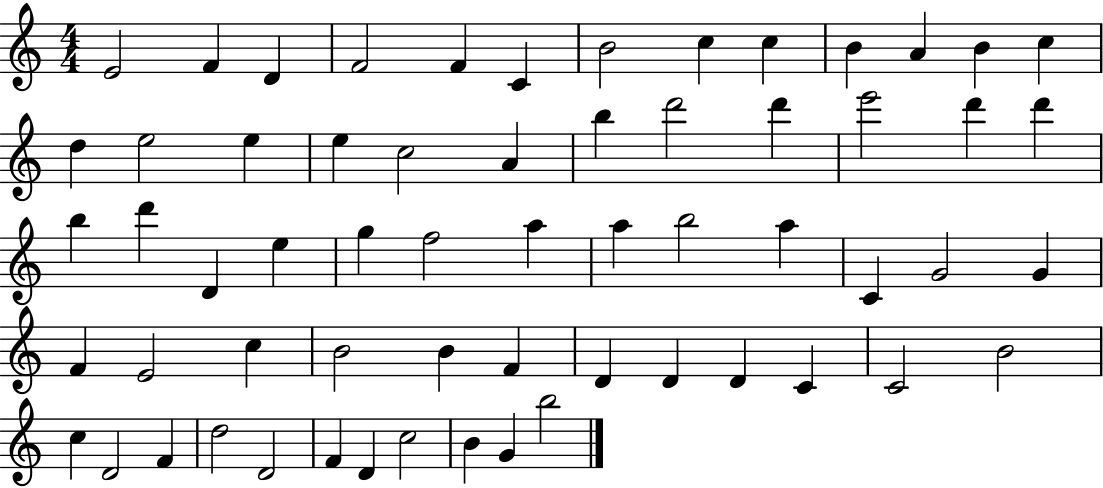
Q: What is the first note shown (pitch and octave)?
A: E4